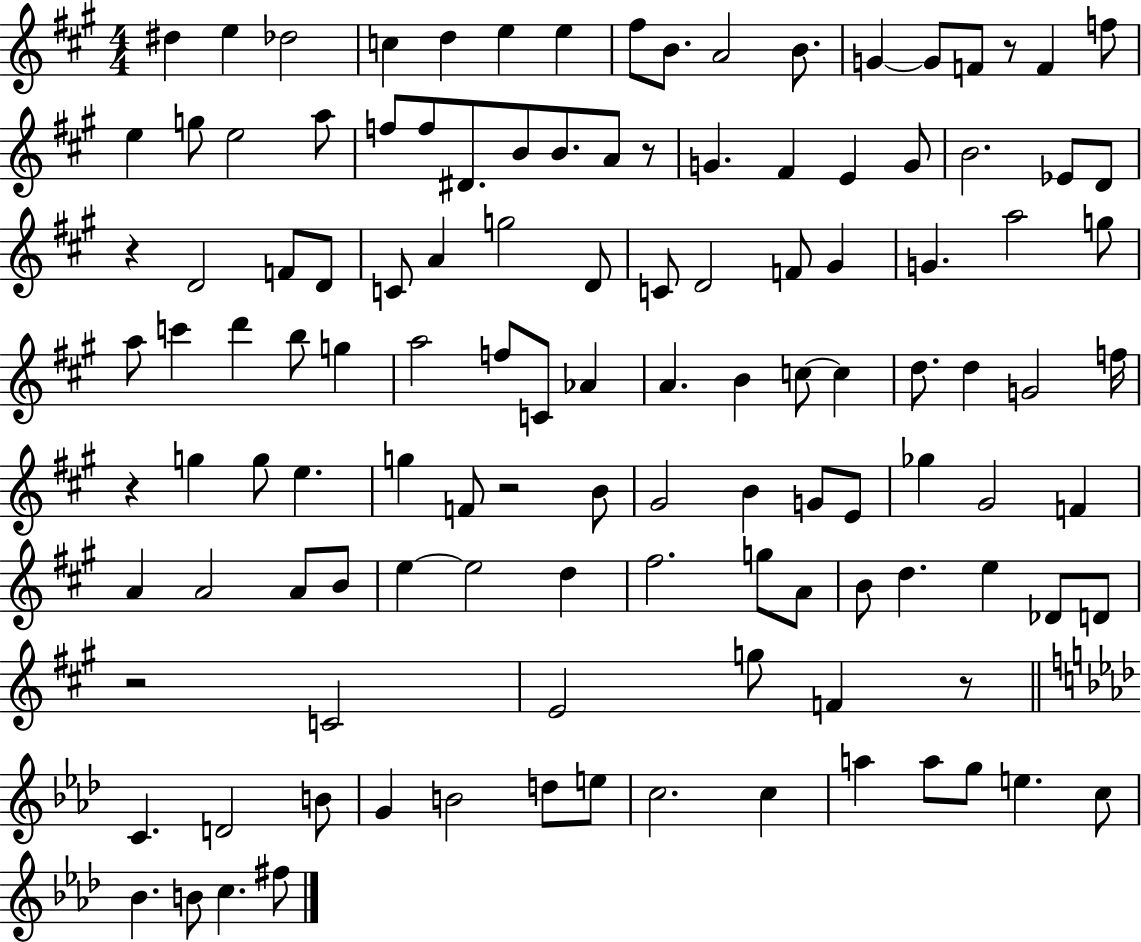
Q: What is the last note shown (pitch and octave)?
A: F#5